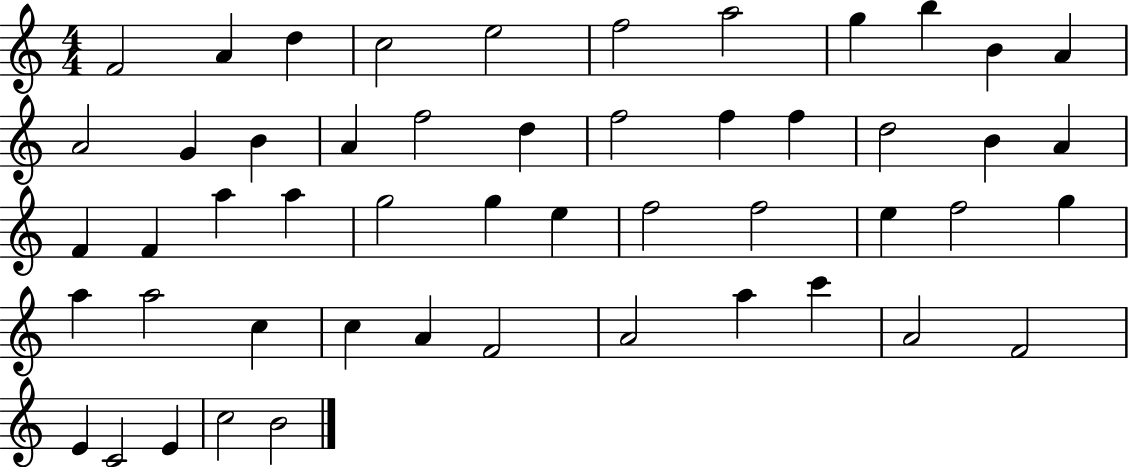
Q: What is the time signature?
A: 4/4